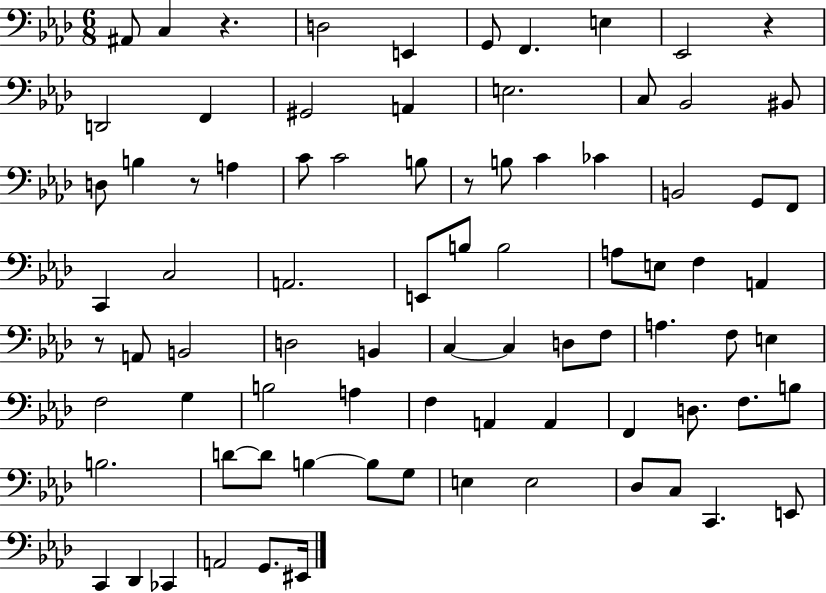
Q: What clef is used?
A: bass